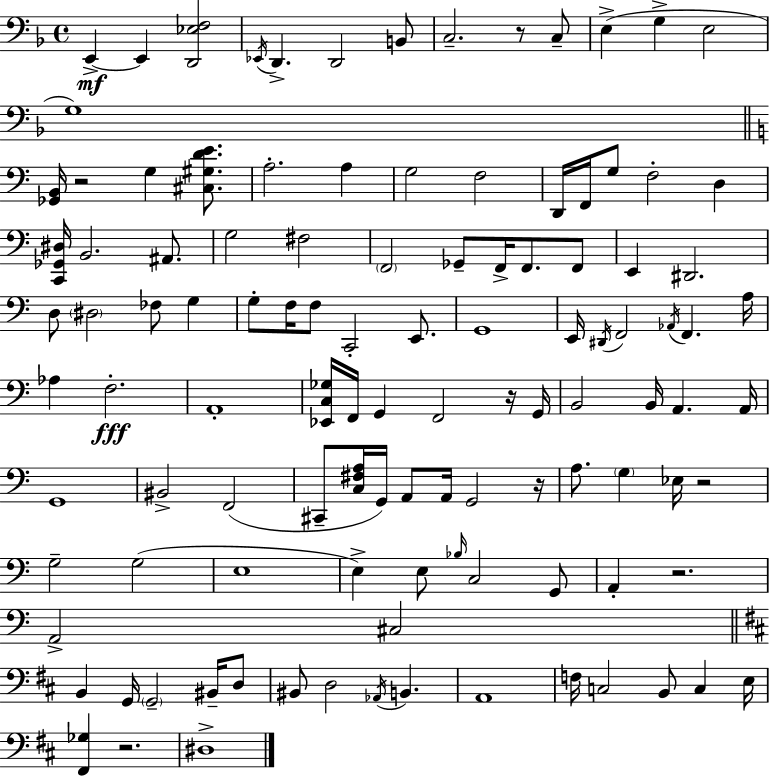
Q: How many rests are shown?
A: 7